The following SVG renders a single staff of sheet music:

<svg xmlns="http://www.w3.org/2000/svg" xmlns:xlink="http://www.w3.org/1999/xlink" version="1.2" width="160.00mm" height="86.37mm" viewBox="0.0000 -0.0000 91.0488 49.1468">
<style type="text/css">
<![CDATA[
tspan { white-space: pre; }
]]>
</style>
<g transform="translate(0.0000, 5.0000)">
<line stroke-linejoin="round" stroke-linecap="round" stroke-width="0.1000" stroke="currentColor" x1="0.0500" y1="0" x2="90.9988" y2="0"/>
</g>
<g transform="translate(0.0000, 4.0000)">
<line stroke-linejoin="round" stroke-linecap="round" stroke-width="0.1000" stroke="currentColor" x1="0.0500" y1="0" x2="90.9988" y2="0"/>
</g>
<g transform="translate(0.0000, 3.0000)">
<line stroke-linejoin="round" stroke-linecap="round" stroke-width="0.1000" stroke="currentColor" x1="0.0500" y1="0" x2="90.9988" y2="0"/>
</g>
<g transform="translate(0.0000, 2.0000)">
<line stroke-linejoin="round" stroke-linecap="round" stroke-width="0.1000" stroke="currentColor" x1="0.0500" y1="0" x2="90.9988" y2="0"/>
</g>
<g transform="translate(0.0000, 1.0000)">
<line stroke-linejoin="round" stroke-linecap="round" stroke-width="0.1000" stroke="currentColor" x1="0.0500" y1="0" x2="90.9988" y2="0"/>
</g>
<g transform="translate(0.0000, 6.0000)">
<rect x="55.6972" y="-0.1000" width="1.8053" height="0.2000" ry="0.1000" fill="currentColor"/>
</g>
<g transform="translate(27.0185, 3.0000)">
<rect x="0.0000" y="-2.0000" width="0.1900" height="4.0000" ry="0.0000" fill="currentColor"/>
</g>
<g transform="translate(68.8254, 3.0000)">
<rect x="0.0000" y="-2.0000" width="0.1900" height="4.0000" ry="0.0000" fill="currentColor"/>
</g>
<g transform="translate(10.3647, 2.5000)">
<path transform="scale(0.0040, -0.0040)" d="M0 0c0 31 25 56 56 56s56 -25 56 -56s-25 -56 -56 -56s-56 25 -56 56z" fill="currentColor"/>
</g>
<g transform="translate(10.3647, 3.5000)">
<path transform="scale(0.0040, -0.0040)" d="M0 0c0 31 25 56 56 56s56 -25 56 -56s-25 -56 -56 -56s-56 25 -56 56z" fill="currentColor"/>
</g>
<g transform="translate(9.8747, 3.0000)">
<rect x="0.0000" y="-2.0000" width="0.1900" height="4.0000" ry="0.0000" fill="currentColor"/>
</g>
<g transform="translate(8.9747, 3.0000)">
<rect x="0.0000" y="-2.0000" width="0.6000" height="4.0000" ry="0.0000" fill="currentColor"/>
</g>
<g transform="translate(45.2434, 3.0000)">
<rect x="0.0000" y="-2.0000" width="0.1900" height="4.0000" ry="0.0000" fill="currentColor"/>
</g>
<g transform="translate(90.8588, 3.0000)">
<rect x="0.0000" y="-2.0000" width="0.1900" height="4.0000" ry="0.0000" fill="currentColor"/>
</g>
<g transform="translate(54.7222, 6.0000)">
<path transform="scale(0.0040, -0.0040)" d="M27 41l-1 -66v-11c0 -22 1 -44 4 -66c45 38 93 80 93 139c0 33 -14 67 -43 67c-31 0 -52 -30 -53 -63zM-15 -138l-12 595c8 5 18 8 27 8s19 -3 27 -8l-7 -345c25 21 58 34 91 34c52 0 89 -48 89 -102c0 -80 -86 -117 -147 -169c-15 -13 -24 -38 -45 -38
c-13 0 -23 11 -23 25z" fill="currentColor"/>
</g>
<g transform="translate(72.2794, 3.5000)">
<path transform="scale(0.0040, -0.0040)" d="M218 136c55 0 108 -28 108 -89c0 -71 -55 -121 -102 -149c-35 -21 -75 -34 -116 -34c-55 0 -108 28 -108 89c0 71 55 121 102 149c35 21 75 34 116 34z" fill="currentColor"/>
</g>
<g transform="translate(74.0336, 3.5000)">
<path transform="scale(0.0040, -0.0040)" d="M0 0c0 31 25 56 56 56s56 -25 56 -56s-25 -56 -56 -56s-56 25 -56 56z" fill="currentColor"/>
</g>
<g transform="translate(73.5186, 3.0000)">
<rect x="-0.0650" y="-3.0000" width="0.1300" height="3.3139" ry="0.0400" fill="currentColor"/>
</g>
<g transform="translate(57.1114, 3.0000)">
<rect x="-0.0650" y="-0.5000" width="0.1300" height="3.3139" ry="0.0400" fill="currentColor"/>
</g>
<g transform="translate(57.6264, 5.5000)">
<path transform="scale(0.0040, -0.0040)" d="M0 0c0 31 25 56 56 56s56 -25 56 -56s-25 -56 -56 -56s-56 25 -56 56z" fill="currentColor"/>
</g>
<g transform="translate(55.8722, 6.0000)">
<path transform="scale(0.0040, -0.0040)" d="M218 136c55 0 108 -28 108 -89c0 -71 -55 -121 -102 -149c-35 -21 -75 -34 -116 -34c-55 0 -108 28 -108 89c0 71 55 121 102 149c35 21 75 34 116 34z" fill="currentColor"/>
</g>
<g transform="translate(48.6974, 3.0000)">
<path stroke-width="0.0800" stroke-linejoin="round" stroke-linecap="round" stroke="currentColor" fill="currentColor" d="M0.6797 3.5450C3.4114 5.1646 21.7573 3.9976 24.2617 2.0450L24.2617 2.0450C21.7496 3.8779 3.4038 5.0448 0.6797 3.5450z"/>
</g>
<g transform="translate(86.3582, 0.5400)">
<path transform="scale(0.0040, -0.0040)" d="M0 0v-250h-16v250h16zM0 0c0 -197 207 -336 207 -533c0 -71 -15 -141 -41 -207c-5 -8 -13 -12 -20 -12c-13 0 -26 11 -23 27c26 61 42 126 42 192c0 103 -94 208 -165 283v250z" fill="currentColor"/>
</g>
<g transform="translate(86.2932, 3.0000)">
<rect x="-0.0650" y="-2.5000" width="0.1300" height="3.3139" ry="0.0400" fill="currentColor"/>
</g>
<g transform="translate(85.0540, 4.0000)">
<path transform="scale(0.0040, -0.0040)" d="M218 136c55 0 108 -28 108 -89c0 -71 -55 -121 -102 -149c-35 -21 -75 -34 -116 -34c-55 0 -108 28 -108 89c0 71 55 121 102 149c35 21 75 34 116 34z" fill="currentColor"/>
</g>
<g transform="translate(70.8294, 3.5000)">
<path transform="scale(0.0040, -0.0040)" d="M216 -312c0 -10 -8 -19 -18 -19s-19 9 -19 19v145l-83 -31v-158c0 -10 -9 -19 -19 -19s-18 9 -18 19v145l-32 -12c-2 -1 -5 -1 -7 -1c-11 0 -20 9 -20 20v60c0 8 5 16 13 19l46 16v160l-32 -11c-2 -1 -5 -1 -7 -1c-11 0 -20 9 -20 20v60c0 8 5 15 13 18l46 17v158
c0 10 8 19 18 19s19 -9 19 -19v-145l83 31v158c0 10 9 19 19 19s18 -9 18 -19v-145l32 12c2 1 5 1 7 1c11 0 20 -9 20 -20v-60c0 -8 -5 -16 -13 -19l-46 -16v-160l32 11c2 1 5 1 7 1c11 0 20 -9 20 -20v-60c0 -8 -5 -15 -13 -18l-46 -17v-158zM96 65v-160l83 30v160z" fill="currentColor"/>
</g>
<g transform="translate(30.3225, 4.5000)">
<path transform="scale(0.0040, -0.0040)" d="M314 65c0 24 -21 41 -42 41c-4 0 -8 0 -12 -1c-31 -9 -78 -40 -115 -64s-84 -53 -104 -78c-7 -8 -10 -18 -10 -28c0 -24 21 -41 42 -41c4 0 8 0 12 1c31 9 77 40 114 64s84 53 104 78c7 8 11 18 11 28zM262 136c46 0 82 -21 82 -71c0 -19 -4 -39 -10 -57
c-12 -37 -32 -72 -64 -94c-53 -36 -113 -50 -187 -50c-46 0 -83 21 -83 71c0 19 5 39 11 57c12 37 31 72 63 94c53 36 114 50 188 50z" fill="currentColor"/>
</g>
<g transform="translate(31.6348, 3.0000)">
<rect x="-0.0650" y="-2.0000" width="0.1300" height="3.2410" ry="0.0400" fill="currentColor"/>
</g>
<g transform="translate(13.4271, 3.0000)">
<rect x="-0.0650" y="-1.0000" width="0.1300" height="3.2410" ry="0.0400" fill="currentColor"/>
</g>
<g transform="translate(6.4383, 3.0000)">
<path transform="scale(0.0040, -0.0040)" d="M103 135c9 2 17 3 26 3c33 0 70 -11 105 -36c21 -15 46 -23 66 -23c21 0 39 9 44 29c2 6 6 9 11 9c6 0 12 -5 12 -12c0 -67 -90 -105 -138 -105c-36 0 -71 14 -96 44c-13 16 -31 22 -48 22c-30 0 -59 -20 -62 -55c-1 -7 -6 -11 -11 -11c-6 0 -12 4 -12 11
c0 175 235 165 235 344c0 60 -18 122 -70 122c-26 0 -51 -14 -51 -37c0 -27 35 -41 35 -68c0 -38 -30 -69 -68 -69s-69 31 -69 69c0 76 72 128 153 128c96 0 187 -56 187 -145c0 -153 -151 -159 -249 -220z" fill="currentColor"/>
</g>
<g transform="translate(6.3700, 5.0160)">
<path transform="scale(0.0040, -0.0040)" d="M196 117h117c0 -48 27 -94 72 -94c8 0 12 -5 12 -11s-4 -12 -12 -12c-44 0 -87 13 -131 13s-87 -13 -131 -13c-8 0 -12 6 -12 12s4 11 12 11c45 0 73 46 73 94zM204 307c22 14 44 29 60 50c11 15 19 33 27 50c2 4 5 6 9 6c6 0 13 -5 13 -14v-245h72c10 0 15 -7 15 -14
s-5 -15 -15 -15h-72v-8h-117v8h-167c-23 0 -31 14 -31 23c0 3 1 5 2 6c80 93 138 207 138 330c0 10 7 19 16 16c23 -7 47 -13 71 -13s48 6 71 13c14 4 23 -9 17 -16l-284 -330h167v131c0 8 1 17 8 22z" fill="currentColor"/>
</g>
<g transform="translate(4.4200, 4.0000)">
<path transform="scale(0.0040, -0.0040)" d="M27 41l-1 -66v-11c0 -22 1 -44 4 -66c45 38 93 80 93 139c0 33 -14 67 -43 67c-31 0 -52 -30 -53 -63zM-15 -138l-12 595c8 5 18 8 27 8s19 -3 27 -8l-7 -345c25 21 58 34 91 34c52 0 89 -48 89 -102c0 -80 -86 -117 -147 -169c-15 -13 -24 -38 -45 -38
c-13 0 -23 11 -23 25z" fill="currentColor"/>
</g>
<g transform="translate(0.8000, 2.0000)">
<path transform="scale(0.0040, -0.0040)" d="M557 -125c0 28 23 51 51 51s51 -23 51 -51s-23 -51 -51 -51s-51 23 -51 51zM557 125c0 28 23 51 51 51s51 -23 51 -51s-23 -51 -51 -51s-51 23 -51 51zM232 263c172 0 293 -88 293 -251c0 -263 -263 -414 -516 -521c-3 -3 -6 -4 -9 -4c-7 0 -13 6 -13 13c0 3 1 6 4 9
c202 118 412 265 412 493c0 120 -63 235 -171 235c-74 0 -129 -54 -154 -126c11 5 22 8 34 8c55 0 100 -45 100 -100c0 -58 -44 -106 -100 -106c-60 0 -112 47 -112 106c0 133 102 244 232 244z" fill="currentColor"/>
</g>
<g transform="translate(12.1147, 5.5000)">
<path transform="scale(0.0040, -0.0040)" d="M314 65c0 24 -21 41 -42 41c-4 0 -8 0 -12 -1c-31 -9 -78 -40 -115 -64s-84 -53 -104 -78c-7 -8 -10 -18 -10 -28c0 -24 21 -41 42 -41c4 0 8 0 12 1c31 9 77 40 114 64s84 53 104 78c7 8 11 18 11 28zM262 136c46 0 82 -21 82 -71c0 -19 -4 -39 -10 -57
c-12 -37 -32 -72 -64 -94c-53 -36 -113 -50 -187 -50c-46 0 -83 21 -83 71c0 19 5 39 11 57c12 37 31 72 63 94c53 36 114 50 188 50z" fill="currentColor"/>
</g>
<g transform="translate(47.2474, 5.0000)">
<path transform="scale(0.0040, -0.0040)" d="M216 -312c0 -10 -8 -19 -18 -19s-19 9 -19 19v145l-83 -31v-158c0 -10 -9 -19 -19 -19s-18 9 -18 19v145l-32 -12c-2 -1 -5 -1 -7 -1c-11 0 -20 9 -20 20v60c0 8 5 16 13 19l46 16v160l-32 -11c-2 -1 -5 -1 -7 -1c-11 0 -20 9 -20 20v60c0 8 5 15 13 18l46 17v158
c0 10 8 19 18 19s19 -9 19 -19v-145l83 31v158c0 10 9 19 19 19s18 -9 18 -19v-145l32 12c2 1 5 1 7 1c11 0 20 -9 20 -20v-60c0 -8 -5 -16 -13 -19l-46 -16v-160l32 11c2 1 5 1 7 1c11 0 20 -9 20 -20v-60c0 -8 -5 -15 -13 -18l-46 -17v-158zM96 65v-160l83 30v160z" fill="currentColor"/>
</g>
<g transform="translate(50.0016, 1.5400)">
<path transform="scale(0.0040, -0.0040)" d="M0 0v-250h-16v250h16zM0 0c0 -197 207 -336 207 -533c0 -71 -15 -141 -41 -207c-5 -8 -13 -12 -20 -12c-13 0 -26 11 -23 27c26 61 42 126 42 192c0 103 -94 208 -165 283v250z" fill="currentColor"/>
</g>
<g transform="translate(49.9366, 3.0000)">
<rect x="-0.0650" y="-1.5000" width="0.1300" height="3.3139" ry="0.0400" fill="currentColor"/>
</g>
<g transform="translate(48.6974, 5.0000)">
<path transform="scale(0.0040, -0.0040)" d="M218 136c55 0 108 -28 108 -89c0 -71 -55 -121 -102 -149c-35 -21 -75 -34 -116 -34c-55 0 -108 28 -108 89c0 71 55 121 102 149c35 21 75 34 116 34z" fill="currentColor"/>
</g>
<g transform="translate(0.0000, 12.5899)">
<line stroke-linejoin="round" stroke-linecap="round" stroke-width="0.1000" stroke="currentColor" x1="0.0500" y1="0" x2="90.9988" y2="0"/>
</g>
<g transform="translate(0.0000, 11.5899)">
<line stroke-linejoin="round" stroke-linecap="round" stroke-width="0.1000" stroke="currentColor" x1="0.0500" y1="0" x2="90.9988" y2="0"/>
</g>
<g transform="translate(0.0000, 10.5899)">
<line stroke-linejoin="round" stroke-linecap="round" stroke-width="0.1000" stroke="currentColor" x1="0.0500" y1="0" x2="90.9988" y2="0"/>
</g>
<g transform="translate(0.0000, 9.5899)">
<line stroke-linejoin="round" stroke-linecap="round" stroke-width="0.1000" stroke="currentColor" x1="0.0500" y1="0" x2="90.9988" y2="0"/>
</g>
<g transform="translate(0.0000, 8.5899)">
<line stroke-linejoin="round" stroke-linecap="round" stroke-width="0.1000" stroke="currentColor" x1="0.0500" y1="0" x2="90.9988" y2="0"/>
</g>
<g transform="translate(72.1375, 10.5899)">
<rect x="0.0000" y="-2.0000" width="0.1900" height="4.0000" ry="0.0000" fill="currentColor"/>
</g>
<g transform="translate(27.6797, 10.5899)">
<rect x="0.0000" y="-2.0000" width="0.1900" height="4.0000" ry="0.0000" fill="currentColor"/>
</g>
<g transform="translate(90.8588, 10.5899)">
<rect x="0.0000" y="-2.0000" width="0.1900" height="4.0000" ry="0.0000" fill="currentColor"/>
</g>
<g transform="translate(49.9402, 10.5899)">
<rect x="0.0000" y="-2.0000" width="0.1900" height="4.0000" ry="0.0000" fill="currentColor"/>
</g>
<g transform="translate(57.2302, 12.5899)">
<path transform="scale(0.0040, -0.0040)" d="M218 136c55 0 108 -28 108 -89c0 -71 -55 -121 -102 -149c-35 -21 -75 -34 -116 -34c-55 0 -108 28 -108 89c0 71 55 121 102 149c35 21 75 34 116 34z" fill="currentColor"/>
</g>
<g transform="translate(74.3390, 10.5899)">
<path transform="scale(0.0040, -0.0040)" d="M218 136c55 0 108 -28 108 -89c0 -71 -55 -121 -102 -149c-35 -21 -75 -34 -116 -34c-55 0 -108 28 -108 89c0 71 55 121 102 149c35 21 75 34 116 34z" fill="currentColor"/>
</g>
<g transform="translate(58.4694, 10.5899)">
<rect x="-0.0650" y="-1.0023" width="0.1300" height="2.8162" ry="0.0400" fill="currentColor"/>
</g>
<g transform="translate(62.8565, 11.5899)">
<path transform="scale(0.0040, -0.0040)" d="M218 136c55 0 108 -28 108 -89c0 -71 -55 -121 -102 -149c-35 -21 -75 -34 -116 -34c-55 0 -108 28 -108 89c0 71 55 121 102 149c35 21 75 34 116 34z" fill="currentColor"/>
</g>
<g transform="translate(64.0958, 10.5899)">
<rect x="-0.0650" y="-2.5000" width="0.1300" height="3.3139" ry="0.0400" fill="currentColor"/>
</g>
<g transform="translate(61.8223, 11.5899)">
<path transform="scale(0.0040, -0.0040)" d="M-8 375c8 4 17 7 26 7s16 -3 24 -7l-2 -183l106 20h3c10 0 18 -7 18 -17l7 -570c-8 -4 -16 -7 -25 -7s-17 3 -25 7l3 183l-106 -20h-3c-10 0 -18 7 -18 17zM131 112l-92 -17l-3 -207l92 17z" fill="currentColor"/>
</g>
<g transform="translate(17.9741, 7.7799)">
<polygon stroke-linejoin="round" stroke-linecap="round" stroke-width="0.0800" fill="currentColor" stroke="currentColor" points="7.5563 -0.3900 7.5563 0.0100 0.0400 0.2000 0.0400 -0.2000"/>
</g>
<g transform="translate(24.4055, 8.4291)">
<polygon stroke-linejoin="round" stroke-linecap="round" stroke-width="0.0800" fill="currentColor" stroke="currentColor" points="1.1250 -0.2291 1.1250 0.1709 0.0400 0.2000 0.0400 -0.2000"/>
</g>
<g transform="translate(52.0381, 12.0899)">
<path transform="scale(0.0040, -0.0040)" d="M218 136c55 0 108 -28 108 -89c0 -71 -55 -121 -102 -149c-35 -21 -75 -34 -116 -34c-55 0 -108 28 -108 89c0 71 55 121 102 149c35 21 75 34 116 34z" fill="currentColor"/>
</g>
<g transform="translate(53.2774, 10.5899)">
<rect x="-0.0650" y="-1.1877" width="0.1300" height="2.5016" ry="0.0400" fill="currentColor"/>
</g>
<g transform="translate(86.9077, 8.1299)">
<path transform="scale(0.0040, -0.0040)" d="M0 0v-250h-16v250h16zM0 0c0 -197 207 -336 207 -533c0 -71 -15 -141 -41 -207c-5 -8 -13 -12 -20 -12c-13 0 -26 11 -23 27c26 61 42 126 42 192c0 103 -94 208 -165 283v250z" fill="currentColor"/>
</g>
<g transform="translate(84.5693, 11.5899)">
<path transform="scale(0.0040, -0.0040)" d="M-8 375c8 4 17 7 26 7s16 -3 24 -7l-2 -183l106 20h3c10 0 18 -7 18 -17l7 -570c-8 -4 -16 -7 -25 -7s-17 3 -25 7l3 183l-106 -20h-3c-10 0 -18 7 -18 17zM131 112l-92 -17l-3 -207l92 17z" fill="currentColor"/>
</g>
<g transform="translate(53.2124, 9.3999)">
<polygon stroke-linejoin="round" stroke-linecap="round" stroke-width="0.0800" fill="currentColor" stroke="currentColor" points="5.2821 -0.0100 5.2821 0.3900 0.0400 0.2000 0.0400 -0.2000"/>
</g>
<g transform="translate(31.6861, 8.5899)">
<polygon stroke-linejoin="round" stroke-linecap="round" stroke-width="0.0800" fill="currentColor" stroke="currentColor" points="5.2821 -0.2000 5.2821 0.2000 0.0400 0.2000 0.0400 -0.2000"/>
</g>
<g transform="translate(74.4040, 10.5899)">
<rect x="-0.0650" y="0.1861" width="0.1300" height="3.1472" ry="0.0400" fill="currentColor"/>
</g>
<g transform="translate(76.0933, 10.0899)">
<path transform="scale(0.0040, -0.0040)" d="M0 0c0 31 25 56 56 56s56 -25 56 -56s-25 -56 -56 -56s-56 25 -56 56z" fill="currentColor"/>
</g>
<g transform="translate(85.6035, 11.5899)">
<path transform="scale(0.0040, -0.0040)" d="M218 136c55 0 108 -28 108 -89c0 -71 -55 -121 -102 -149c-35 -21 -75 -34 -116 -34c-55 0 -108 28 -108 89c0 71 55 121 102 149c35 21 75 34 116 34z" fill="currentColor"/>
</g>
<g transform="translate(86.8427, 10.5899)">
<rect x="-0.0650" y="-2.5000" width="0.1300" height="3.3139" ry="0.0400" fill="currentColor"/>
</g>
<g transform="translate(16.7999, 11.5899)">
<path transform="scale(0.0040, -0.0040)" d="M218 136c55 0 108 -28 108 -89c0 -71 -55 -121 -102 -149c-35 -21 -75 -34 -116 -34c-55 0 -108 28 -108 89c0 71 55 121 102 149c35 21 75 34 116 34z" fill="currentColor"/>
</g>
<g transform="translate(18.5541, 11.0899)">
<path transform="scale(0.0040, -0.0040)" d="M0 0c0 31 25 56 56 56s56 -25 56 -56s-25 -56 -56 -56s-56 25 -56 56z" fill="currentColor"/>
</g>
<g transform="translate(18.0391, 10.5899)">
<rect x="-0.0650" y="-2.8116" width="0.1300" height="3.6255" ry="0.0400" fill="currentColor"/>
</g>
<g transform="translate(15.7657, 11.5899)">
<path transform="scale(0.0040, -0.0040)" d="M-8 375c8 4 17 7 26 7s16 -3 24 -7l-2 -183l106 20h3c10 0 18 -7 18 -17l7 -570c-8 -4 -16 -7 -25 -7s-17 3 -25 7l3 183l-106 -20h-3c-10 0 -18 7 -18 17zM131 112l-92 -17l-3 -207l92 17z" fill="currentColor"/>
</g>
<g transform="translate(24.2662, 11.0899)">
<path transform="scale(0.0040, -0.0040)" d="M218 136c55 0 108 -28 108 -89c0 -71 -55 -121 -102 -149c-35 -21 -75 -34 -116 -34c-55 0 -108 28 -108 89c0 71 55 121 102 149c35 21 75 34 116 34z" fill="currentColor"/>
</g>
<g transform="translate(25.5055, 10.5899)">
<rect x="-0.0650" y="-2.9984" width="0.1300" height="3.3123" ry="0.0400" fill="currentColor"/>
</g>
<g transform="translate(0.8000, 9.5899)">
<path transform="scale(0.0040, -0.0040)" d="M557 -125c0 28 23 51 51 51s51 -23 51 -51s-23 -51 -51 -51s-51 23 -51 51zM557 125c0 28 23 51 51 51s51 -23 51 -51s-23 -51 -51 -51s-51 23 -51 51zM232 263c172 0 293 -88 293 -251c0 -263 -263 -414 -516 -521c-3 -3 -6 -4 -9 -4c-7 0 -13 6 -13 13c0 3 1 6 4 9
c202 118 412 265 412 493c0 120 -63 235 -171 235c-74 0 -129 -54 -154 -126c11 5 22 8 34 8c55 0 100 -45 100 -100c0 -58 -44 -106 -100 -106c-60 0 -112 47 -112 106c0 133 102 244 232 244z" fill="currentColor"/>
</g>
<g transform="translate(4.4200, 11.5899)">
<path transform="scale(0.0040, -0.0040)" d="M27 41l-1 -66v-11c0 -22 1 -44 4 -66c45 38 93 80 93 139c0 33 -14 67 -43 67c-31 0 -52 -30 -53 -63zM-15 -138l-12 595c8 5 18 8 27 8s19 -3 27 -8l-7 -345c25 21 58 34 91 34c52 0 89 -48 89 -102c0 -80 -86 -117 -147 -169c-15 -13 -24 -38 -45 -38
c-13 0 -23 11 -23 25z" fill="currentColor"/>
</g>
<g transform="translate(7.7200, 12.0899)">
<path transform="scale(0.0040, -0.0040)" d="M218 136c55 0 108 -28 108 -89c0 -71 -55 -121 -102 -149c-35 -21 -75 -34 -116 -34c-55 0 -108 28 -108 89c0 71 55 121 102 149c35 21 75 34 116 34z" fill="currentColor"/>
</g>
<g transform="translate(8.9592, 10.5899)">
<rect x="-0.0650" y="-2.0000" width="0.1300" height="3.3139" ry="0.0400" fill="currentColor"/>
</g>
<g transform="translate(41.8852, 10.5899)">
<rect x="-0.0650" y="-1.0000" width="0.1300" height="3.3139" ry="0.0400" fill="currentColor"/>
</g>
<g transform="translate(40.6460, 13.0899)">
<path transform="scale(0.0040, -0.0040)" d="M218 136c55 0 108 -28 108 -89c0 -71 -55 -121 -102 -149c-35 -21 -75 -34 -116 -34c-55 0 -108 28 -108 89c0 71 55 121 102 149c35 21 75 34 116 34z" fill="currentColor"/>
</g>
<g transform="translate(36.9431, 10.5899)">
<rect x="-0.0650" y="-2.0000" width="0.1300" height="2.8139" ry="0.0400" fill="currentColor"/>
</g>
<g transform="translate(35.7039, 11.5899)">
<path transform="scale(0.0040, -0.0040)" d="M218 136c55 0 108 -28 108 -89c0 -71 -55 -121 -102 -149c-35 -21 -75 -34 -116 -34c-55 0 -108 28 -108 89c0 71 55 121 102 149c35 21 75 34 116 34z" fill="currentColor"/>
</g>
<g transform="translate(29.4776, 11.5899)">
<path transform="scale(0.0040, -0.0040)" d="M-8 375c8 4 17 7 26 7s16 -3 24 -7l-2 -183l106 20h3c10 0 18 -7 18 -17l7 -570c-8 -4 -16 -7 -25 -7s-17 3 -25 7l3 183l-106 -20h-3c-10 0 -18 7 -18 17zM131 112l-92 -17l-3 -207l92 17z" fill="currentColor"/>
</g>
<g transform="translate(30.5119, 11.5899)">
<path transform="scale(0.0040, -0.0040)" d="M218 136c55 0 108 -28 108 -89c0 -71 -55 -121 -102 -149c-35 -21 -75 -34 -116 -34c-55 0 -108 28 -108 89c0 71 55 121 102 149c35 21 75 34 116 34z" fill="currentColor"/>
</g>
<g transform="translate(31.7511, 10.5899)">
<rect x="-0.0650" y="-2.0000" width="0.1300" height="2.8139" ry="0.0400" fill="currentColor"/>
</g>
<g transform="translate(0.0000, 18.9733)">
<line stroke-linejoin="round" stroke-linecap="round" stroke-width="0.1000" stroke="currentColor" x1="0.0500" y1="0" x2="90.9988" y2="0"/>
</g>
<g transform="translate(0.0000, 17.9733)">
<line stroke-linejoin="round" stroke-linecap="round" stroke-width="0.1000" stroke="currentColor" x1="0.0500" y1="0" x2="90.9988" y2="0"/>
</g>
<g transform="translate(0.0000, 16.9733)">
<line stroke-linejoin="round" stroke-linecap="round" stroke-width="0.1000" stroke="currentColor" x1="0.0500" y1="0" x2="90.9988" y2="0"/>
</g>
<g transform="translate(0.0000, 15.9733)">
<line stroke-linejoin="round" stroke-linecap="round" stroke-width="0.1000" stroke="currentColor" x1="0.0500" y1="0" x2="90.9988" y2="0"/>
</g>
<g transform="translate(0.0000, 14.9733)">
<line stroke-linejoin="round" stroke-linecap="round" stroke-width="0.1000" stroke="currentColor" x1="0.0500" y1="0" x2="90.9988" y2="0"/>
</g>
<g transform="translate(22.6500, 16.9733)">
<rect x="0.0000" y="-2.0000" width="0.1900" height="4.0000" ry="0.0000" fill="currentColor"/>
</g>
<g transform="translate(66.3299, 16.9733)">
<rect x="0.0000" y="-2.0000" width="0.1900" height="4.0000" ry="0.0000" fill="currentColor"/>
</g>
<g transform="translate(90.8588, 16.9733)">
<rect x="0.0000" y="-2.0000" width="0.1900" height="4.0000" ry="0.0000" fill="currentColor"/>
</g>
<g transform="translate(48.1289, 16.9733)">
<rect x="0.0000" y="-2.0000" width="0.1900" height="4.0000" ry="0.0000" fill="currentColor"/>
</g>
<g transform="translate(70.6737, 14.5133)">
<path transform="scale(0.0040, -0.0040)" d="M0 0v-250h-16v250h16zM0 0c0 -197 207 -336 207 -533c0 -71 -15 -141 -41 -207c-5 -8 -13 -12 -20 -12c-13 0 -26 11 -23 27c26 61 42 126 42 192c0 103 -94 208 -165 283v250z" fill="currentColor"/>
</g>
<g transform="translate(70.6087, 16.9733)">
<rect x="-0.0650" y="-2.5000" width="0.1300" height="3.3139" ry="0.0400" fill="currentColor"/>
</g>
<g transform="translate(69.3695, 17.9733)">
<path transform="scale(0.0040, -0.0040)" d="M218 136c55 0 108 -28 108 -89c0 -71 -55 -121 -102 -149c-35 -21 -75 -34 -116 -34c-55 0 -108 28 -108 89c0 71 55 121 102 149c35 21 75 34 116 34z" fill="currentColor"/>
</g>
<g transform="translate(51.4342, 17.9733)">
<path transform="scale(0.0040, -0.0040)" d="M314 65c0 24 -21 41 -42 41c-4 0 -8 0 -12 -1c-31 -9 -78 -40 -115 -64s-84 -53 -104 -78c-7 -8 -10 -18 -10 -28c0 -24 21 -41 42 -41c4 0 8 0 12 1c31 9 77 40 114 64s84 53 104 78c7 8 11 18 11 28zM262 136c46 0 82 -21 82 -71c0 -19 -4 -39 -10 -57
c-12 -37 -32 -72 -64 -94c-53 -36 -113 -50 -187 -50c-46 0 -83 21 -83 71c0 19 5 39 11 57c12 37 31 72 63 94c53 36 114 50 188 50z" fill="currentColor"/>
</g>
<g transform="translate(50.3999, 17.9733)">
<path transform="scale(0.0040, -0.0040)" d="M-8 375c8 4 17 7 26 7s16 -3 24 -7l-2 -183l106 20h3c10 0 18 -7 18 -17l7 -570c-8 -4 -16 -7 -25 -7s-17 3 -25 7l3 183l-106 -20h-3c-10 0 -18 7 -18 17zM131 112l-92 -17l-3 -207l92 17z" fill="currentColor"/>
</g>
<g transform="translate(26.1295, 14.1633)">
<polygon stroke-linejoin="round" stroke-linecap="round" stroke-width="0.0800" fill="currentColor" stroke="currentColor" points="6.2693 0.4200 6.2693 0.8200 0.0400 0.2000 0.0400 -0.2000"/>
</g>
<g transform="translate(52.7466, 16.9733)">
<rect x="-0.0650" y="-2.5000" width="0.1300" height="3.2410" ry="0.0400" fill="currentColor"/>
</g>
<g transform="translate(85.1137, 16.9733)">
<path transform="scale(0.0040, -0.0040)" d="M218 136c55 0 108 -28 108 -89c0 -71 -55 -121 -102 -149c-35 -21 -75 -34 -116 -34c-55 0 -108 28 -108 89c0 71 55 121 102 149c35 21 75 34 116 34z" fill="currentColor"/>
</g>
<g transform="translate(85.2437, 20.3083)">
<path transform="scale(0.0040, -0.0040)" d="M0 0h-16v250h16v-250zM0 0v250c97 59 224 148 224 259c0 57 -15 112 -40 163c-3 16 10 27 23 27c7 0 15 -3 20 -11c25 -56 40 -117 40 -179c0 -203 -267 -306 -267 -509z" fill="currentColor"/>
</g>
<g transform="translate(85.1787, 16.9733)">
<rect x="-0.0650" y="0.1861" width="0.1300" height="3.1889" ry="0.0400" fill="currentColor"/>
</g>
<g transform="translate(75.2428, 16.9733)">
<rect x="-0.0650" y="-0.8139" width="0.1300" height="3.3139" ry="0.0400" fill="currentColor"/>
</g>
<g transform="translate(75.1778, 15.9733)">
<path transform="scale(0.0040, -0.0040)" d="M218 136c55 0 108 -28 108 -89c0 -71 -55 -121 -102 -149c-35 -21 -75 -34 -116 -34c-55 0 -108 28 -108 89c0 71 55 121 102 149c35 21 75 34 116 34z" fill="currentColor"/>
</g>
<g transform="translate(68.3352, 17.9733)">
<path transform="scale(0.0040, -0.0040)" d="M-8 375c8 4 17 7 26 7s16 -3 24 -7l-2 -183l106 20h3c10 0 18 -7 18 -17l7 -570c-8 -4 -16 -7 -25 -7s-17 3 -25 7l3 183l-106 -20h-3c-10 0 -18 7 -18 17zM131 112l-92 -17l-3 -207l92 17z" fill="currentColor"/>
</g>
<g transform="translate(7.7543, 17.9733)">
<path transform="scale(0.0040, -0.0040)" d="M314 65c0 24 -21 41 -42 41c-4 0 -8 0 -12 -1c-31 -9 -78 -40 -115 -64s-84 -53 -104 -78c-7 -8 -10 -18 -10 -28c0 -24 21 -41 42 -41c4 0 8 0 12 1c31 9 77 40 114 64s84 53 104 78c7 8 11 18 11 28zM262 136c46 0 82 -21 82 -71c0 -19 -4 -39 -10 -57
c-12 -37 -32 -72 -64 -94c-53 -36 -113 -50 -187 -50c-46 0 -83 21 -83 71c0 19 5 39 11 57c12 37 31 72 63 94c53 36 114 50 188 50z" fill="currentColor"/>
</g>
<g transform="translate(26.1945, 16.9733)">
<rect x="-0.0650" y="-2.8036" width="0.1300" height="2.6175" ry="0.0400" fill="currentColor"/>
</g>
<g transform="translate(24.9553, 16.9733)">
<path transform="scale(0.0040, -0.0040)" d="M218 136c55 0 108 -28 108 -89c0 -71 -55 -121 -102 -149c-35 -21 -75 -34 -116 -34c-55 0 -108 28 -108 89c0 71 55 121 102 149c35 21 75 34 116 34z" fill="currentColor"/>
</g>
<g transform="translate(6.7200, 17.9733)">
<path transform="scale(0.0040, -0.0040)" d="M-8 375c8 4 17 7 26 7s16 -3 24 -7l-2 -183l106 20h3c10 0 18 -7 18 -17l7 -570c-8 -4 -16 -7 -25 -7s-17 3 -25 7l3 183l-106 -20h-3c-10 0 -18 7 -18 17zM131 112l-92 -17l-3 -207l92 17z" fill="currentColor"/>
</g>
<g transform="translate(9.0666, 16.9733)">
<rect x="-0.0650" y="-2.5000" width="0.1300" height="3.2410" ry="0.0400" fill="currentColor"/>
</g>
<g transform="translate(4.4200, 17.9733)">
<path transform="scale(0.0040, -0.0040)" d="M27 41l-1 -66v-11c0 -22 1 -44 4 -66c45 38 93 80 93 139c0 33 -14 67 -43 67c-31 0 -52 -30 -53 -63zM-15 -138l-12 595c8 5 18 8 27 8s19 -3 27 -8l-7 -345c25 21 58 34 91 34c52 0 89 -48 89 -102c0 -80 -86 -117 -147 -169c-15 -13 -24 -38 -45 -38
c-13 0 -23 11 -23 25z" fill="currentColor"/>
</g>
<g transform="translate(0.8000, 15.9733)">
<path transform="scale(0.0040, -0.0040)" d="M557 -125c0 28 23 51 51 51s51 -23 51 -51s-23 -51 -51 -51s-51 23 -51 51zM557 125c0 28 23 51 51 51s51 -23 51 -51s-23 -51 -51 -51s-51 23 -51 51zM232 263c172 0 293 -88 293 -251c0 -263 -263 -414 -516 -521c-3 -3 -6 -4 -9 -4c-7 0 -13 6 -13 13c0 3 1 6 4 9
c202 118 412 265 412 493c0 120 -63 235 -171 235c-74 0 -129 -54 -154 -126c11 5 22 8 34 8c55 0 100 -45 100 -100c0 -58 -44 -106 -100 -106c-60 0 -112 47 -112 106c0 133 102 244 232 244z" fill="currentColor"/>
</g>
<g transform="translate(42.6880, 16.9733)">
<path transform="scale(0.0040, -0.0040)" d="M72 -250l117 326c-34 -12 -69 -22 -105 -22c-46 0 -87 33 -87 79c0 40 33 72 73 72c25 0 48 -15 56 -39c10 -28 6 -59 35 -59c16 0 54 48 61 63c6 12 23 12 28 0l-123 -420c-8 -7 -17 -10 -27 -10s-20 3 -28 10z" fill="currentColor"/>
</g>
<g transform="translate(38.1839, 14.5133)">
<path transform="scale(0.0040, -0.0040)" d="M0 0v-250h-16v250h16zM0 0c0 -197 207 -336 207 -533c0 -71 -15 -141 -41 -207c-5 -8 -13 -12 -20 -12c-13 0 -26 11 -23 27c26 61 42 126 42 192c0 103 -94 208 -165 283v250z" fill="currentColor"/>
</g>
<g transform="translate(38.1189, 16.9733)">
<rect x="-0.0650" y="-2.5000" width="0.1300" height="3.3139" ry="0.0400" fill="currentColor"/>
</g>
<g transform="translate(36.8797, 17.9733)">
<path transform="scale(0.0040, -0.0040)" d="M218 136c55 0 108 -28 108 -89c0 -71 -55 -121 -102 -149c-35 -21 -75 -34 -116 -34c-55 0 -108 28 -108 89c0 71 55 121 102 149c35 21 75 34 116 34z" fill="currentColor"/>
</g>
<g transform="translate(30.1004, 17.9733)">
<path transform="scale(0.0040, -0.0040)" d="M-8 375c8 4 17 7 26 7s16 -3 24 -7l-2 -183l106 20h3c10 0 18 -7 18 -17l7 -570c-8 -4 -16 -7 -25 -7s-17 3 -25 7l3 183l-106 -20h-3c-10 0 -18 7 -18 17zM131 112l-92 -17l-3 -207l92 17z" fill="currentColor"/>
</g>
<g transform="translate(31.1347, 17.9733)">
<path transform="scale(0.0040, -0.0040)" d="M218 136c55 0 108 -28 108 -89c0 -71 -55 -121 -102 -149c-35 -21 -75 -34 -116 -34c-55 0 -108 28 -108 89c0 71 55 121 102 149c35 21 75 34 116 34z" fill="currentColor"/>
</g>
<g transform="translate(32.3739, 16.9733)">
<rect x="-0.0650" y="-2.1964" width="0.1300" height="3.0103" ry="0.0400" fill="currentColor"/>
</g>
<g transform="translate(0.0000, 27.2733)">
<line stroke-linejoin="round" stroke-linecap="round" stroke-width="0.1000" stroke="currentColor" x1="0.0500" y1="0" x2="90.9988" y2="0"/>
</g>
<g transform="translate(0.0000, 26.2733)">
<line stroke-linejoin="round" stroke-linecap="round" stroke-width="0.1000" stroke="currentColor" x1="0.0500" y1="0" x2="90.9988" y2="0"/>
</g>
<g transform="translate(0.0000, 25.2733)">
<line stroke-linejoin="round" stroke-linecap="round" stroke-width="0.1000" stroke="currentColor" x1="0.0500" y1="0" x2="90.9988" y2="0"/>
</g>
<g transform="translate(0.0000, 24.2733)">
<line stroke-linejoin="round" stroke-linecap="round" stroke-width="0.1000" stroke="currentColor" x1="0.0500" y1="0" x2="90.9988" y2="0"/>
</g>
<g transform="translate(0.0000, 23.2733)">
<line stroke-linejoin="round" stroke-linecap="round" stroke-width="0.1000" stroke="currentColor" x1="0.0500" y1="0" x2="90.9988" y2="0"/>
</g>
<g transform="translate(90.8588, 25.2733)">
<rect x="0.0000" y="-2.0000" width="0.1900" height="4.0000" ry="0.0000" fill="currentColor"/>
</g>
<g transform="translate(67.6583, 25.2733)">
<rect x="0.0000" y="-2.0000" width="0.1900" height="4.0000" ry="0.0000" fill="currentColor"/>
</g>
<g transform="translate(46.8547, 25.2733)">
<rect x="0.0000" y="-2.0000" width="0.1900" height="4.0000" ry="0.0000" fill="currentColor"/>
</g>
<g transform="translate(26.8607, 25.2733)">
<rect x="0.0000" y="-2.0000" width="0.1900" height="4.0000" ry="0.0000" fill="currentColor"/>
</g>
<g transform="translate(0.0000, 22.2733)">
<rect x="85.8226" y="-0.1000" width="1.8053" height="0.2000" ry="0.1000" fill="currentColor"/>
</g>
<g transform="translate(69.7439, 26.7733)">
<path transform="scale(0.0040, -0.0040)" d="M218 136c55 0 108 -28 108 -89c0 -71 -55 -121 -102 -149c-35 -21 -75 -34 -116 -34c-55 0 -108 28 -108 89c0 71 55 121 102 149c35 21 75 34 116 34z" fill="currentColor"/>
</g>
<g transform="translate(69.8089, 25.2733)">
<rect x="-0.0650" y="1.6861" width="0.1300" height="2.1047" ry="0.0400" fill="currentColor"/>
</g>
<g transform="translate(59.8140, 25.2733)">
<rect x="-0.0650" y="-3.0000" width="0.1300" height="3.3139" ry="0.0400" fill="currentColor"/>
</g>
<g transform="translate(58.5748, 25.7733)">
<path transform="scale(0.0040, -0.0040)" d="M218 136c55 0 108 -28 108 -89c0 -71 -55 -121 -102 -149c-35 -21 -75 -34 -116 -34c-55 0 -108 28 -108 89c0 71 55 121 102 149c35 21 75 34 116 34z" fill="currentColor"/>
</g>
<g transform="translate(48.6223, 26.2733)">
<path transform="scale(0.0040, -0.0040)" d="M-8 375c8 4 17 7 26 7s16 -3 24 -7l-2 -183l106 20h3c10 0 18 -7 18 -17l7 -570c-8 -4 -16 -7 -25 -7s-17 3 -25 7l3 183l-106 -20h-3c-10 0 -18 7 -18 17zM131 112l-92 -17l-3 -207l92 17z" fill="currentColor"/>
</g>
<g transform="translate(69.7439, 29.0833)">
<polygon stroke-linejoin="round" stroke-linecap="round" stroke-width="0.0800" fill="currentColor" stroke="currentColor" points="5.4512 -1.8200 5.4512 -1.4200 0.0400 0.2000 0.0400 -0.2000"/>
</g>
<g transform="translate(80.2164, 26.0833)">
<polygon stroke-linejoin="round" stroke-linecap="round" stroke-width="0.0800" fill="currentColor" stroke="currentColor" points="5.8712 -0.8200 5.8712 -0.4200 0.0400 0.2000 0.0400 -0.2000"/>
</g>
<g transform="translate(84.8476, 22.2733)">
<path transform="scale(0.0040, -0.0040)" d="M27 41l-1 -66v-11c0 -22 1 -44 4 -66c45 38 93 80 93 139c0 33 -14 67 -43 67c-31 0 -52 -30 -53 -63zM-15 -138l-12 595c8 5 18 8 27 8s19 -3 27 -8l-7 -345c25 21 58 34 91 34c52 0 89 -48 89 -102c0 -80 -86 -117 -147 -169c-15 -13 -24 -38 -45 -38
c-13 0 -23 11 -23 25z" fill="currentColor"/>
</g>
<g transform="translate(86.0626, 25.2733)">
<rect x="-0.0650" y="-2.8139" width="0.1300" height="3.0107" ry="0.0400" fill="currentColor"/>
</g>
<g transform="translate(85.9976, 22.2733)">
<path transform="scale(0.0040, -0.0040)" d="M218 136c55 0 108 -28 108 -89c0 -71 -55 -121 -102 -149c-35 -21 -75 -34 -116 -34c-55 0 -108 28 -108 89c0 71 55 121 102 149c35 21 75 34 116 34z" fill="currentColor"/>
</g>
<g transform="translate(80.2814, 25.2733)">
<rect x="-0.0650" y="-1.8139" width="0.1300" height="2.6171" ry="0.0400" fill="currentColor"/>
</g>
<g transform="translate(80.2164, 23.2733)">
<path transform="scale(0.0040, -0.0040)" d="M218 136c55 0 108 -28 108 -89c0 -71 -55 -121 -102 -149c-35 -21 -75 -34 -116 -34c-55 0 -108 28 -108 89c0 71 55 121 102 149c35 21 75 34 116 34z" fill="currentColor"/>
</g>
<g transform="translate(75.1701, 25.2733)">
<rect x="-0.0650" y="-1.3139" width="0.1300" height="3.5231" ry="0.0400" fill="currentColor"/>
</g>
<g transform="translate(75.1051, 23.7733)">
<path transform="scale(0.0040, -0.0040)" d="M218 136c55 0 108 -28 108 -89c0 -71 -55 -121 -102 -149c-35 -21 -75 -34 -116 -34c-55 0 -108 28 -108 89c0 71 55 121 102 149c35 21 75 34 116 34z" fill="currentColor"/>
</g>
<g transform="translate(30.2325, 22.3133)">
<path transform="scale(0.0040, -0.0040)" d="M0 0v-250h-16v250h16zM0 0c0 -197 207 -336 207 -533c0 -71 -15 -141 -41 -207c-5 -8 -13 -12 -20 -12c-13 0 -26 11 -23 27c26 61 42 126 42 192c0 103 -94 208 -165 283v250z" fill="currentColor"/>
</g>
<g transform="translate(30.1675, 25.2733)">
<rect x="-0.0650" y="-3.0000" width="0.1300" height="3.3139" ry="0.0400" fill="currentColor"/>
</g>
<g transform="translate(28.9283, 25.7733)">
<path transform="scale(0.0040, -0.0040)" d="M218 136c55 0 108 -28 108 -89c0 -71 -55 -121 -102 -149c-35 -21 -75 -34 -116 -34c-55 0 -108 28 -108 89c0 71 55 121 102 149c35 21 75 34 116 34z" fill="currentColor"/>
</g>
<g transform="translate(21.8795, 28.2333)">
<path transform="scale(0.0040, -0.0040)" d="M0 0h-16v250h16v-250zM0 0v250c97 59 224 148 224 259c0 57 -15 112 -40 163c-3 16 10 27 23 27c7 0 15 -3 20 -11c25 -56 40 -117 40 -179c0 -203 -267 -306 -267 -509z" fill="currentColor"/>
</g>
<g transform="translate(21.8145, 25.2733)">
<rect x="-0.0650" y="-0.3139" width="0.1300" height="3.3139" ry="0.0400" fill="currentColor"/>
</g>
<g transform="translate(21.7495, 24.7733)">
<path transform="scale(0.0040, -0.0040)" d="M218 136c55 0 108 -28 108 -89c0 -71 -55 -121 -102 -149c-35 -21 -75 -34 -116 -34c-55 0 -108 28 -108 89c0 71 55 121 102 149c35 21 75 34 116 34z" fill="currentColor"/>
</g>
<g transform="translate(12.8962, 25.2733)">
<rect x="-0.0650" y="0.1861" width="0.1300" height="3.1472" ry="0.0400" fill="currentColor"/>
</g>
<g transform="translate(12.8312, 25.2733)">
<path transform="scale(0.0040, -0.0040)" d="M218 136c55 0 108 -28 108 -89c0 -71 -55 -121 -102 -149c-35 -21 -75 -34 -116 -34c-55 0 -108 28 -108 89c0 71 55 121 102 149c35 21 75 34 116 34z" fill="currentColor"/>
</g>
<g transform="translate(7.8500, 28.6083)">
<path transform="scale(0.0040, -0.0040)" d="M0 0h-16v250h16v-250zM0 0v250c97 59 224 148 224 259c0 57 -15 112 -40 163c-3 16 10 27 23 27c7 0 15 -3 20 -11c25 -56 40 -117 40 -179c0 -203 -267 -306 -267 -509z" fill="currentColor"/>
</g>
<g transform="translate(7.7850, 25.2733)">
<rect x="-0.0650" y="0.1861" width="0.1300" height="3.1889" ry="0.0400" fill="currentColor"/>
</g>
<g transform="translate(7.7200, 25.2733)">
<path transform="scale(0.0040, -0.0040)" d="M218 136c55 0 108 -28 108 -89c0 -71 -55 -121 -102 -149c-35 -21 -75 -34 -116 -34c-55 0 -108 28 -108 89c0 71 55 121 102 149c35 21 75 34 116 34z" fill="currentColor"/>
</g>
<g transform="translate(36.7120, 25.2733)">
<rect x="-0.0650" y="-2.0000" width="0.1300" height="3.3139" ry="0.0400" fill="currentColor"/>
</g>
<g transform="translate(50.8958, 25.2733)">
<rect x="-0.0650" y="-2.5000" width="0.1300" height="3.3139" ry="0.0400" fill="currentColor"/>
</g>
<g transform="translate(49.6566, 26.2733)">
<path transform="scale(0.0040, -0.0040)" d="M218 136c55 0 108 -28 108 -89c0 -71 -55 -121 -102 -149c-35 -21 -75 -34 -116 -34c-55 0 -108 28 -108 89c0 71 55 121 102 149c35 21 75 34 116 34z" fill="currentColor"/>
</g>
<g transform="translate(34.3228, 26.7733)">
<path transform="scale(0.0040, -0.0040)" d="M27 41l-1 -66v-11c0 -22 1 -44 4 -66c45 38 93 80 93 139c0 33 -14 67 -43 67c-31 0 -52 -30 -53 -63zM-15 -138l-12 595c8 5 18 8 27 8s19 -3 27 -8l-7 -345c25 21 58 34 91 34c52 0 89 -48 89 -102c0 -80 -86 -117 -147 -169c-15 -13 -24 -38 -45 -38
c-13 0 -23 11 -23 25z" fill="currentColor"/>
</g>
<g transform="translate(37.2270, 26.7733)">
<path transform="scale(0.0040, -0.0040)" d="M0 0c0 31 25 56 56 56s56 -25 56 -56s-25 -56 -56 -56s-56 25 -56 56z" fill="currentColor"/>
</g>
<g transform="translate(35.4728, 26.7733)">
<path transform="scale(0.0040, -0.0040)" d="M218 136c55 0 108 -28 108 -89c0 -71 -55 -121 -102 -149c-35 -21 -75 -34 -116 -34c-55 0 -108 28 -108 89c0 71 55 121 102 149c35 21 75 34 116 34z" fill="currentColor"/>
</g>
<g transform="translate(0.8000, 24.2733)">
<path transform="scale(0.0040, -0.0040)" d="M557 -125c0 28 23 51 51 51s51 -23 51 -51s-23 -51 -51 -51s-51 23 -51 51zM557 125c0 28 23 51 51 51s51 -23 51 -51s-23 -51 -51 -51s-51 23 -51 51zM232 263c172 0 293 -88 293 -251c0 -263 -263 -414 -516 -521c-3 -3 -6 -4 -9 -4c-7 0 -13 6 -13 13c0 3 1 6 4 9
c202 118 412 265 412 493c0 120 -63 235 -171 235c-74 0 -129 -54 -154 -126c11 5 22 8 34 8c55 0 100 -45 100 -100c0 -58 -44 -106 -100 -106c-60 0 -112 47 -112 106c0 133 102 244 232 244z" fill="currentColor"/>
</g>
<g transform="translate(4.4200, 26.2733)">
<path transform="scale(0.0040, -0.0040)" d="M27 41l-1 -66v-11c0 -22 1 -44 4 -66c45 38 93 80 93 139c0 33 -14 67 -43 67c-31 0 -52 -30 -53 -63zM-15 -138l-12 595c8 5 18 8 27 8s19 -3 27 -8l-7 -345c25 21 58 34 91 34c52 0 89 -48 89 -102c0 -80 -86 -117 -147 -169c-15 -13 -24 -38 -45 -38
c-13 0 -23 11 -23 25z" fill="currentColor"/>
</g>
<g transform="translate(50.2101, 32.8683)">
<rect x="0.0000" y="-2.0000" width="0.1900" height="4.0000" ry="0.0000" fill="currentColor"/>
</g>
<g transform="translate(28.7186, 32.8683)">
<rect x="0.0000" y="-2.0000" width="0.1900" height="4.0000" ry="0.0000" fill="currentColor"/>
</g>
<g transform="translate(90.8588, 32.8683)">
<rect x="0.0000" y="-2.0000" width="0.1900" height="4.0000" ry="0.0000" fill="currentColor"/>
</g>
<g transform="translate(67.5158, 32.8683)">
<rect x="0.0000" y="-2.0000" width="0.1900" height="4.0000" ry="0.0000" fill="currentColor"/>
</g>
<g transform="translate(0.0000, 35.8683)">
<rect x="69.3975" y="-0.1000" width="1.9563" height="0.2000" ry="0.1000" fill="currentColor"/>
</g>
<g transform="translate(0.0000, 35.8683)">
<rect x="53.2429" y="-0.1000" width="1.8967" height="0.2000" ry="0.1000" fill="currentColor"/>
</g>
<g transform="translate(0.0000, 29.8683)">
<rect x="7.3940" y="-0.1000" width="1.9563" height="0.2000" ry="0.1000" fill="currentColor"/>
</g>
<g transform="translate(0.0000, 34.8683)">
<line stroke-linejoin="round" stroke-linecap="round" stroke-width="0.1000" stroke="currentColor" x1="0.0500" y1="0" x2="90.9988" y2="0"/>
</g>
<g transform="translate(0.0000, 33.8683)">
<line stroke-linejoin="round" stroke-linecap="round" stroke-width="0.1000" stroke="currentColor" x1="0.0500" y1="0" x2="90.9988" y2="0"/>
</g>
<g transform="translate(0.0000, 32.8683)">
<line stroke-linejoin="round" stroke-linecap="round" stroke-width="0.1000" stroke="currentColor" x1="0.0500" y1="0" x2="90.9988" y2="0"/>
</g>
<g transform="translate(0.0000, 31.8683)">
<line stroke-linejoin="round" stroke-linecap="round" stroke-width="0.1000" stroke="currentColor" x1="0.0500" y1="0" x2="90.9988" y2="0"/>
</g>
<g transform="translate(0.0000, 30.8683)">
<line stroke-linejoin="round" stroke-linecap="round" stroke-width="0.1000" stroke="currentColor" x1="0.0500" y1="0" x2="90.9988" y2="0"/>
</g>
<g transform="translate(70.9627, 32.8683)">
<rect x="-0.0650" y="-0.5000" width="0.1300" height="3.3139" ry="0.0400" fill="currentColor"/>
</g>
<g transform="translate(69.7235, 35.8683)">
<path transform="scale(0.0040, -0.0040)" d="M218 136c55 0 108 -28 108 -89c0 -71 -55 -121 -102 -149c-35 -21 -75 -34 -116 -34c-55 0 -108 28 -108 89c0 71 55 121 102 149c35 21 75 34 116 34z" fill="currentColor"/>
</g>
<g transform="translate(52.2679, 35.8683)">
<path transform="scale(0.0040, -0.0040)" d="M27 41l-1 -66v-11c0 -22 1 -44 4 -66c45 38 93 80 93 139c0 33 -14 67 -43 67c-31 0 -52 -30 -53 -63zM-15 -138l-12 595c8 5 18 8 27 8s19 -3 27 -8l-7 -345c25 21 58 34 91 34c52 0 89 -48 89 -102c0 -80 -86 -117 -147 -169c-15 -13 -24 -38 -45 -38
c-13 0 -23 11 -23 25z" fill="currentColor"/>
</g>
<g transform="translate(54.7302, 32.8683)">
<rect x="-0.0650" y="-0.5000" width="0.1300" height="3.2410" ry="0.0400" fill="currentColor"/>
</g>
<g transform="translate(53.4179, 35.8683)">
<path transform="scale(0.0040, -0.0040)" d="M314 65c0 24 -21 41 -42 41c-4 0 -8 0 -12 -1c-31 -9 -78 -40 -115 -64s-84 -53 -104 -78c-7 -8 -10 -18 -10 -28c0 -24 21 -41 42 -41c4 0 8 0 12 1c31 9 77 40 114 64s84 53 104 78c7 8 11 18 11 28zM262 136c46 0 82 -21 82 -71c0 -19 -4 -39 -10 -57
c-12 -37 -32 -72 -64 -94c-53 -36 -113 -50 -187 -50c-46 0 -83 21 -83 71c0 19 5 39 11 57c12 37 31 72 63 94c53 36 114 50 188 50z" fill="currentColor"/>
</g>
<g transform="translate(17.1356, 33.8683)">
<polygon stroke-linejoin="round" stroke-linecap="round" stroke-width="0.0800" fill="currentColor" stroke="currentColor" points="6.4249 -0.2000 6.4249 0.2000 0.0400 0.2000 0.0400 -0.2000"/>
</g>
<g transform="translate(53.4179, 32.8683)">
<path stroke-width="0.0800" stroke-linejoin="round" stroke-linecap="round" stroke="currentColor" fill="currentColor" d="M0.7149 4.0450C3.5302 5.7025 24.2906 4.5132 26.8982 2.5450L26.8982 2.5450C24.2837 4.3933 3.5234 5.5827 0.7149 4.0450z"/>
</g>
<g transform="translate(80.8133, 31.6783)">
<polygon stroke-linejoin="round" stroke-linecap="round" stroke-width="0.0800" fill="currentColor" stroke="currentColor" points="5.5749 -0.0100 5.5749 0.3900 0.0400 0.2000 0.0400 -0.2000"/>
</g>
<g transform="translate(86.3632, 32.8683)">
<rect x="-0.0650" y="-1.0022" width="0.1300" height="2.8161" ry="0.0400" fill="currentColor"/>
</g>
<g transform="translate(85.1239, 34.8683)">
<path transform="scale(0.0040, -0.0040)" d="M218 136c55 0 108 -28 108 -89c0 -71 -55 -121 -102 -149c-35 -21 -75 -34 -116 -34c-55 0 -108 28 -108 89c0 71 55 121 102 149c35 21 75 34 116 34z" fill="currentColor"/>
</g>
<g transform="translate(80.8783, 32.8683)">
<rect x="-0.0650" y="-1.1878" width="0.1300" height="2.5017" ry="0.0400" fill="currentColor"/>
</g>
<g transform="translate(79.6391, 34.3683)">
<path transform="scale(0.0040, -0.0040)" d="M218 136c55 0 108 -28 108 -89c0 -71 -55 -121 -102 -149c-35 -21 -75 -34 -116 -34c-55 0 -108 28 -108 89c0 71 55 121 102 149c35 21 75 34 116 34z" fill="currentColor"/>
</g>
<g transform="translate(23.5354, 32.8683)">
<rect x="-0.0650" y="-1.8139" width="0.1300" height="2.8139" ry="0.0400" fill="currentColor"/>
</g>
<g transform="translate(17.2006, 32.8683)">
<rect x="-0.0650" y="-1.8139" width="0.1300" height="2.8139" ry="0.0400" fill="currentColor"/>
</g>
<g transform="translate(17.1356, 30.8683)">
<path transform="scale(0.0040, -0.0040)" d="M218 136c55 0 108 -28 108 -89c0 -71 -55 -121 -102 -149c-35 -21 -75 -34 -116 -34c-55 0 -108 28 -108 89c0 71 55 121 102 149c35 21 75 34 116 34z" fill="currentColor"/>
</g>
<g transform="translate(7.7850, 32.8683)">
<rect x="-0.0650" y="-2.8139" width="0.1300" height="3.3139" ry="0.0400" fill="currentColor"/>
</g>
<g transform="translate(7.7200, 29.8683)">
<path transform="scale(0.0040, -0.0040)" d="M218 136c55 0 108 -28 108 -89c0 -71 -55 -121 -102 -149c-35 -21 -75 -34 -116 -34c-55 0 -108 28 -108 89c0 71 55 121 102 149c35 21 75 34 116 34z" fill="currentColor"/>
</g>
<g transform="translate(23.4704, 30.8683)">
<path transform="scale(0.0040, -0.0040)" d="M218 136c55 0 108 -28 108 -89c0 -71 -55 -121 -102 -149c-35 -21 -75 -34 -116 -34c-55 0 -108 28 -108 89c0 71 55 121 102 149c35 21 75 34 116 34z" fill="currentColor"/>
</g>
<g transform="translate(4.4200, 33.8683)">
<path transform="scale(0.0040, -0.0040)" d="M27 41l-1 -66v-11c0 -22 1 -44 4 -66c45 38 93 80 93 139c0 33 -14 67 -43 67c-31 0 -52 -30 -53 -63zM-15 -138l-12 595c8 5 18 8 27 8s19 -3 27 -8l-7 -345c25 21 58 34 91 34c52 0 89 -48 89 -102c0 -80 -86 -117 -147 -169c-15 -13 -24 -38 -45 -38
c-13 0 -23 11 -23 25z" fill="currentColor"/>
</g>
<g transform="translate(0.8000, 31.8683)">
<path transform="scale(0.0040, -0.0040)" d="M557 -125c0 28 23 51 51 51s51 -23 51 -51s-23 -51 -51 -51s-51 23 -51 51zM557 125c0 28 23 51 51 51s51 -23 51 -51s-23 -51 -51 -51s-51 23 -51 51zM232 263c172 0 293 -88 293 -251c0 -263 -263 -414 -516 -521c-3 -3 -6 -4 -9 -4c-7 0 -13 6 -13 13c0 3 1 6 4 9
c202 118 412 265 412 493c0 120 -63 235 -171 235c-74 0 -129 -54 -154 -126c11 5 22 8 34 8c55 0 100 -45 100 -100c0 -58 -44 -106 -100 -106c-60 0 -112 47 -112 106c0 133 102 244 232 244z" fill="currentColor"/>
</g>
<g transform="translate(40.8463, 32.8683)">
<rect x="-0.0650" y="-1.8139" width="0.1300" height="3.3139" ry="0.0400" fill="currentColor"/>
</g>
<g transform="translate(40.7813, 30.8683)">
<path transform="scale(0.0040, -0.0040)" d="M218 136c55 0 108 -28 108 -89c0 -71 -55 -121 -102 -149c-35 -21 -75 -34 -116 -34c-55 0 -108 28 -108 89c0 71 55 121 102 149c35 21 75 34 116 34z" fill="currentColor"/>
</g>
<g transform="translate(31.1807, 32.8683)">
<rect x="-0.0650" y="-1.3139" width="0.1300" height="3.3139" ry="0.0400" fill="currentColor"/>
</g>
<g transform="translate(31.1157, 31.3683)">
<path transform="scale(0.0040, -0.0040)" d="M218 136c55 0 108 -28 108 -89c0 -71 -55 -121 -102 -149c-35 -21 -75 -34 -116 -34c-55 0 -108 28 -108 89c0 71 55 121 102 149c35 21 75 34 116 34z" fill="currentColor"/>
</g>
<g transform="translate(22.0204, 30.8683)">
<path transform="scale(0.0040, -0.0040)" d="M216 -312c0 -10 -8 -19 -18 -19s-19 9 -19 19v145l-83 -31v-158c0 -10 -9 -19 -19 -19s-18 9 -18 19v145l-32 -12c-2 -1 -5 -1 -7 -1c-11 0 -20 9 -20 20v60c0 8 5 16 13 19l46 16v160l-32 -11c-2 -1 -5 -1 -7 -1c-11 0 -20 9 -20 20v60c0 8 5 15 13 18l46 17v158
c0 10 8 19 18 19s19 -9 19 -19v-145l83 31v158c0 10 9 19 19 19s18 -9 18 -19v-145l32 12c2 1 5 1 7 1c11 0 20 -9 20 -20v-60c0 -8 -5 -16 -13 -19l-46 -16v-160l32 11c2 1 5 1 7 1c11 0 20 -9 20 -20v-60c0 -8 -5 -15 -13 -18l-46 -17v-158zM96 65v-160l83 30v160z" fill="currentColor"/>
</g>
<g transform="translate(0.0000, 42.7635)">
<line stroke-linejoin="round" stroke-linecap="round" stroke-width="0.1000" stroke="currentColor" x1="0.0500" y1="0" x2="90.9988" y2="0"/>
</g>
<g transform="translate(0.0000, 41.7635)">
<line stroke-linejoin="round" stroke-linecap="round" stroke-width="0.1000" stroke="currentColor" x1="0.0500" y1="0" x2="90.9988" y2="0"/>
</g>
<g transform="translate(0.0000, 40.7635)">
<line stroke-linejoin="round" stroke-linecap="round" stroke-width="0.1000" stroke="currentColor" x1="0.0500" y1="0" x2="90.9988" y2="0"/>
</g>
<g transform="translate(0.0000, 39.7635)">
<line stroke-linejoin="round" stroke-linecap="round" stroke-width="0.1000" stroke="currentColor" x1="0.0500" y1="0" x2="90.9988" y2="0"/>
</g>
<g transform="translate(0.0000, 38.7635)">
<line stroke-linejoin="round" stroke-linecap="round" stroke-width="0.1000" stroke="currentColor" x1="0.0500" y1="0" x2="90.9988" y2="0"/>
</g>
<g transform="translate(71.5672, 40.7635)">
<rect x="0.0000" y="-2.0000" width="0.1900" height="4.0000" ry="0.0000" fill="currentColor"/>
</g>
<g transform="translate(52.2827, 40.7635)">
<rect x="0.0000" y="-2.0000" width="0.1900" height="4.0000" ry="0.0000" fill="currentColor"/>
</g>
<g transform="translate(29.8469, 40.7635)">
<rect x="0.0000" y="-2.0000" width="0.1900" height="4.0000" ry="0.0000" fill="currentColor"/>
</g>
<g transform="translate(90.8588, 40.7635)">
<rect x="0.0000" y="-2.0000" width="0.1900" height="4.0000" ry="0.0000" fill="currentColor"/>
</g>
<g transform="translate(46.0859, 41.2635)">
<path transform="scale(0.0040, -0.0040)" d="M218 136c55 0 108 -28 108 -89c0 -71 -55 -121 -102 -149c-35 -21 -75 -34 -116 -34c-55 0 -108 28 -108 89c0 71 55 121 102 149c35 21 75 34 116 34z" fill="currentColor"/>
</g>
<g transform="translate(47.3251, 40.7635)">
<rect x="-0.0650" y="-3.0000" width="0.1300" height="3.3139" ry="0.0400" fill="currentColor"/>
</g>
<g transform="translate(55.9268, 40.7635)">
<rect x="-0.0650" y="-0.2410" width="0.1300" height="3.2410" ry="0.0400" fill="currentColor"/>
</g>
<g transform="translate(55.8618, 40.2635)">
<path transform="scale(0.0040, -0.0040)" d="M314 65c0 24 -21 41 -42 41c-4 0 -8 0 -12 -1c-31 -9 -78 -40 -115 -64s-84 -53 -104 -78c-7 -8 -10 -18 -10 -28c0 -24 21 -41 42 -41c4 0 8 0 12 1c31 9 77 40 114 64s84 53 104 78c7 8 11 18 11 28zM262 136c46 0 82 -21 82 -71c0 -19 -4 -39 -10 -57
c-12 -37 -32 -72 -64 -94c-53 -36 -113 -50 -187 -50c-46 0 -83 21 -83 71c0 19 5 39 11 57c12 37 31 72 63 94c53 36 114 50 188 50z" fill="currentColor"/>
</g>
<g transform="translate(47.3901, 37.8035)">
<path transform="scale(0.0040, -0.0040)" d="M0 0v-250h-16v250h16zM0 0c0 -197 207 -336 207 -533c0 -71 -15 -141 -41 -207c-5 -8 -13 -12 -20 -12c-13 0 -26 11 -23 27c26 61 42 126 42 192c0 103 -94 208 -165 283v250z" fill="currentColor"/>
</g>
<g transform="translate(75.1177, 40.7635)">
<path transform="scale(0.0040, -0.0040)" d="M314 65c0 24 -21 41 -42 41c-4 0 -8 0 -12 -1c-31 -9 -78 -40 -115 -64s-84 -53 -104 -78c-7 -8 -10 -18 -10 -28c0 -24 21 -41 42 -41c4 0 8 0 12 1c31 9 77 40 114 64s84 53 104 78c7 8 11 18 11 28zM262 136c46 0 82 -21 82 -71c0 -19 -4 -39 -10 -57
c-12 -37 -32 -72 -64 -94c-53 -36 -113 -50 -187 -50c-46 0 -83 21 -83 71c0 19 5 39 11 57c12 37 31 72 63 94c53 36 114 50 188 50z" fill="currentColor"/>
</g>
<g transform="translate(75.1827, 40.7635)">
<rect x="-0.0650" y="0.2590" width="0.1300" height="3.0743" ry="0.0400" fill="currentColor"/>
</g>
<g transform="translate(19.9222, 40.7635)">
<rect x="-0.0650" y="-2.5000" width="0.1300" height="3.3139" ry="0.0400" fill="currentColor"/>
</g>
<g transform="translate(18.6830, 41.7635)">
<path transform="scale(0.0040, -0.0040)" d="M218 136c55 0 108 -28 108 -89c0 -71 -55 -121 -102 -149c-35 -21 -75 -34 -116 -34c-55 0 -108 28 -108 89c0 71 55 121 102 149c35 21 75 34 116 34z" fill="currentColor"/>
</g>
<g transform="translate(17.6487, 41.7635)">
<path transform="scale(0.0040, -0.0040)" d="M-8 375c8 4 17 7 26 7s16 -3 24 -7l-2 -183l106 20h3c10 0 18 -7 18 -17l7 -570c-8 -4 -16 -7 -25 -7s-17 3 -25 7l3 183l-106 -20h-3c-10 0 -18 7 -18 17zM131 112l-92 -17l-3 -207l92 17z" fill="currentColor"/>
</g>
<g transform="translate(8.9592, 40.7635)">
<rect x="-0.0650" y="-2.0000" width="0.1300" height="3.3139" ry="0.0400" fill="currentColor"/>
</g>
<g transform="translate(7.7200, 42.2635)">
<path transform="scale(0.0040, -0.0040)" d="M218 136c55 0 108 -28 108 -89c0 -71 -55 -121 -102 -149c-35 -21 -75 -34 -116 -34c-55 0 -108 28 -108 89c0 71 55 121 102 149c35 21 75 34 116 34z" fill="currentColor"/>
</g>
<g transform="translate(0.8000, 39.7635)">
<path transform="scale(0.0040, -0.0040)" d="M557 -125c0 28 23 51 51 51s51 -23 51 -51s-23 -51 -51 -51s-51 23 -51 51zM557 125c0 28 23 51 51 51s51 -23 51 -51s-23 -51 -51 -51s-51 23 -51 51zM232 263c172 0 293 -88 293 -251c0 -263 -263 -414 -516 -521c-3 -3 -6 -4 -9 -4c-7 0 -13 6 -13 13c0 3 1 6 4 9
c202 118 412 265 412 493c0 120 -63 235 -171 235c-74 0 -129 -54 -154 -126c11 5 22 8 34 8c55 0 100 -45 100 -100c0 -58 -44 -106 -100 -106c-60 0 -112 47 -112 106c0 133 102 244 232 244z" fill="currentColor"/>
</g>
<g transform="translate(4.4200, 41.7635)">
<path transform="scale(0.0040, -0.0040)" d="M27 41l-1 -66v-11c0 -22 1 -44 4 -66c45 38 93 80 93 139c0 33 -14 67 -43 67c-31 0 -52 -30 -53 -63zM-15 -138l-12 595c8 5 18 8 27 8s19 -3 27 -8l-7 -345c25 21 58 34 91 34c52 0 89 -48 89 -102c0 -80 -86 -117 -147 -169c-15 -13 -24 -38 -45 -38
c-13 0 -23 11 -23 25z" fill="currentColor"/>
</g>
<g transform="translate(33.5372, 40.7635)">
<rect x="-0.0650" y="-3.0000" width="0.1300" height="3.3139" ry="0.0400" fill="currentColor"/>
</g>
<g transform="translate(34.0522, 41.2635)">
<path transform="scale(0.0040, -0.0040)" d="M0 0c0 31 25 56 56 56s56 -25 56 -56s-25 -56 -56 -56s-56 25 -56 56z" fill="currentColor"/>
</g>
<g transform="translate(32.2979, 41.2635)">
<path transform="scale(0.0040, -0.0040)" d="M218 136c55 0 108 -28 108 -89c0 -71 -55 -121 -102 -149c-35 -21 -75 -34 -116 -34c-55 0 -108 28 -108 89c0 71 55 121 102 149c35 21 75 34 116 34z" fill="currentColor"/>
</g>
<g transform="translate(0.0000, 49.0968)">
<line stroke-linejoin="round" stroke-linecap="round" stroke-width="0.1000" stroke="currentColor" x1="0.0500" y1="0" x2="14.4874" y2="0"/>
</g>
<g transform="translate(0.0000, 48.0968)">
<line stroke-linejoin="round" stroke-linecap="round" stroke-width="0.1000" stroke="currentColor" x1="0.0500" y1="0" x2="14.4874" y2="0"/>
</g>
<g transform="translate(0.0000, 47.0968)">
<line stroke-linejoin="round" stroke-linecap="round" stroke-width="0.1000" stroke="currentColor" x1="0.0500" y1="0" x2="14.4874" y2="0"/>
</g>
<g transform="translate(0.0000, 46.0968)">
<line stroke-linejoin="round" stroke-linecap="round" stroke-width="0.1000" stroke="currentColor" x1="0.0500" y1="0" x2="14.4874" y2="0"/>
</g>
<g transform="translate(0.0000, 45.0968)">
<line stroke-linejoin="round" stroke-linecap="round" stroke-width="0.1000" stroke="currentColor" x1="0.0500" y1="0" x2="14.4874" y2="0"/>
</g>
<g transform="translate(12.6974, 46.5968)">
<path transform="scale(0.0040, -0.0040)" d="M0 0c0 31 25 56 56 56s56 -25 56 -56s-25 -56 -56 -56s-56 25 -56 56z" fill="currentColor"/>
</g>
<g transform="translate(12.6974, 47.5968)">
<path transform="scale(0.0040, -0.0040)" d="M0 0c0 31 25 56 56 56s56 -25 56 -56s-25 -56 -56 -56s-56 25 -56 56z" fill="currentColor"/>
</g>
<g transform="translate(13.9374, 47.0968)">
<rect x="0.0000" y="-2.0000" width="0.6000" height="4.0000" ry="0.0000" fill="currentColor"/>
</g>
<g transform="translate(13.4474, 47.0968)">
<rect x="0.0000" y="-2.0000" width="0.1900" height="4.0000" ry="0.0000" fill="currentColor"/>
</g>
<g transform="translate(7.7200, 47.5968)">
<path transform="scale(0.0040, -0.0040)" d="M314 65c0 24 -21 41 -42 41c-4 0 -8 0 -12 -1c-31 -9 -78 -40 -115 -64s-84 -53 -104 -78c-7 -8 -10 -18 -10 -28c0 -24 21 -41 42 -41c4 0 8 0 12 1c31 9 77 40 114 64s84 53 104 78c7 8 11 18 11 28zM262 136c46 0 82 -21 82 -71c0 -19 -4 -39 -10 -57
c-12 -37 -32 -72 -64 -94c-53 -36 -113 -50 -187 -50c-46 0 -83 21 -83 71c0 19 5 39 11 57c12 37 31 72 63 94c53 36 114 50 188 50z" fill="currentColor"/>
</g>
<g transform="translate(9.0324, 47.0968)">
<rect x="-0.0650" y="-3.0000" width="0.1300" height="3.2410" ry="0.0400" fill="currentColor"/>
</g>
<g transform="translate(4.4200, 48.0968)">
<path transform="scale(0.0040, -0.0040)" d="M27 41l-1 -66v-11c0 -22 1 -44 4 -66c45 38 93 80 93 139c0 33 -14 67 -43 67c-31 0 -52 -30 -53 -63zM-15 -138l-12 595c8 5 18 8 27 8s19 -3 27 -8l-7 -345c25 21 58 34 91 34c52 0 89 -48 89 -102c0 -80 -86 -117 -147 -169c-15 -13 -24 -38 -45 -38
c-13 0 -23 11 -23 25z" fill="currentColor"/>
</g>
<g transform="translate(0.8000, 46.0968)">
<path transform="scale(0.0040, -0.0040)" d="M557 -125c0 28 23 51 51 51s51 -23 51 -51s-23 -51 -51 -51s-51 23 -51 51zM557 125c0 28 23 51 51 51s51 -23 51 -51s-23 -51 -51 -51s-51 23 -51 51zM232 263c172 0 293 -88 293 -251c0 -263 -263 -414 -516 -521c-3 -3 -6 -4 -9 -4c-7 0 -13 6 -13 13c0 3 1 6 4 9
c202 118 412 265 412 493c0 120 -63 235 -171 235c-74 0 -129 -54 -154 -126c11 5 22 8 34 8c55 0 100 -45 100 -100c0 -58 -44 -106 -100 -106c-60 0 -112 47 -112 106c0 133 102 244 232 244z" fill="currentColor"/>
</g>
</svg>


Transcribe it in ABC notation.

X:1
T:
M:2/4
L:1/8
K:F clef=bass
|: F,,4 | A,,4 | (^G,, _E,,3 | ^C,3) B,, |
A,,2 =B,,3/2 C,/2 | =B,, =B,, F,,2 | A,, G,, =B,,2 | D,3 =B,, |
=B,,4 | D, =B,, =B,, z | =B,,4 | =B,, F,2 D, |
D, D,2 E, | C, _A,,3 | =B,,2 C,2 | A,, G, A, _C |
C2 A, ^A, | G,2 A,2 | (_E,,4 | E,,2 A,,) G,, |
A,,2 =B,,2 | C,3 C, | E,4 | D,4 |
C,4 :|